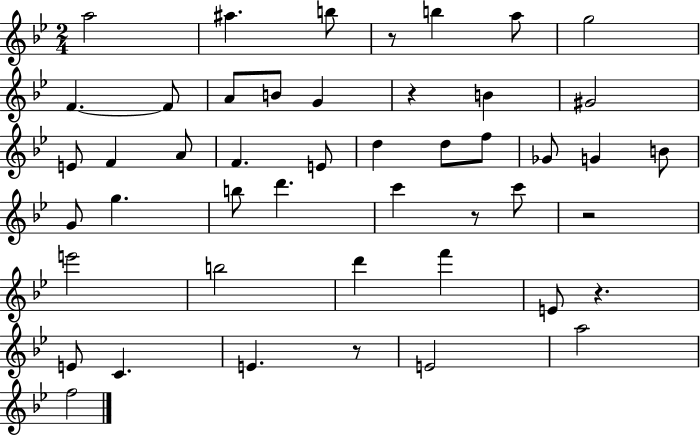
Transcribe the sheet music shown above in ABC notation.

X:1
T:
M:2/4
L:1/8
K:Bb
a4 | ^a3 =b | z =b2 a | g4 |
F3- F | A =B G2 | z2 =B2 | ^G4 |
=E F2 A | F3 =E | d2 d f | _G =G2 =B |
G g3 | =b d'3 | c'2 z c' | z4 |
=e'4 | =b4 | d'2 f'2 | =E z3 |
=E C3 | =E3 z | =E4 | a4 |
f4 |]